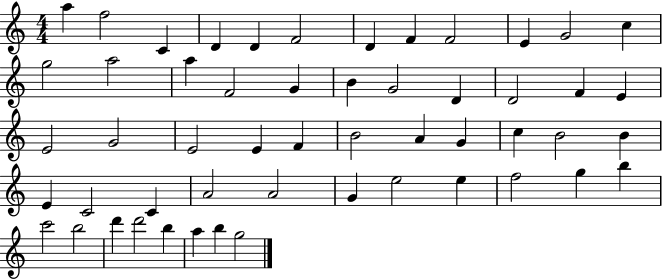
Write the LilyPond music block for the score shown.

{
  \clef treble
  \numericTimeSignature
  \time 4/4
  \key c \major
  a''4 f''2 c'4 | d'4 d'4 f'2 | d'4 f'4 f'2 | e'4 g'2 c''4 | \break g''2 a''2 | a''4 f'2 g'4 | b'4 g'2 d'4 | d'2 f'4 e'4 | \break e'2 g'2 | e'2 e'4 f'4 | b'2 a'4 g'4 | c''4 b'2 b'4 | \break e'4 c'2 c'4 | a'2 a'2 | g'4 e''2 e''4 | f''2 g''4 b''4 | \break c'''2 b''2 | d'''4 d'''2 b''4 | a''4 b''4 g''2 | \bar "|."
}